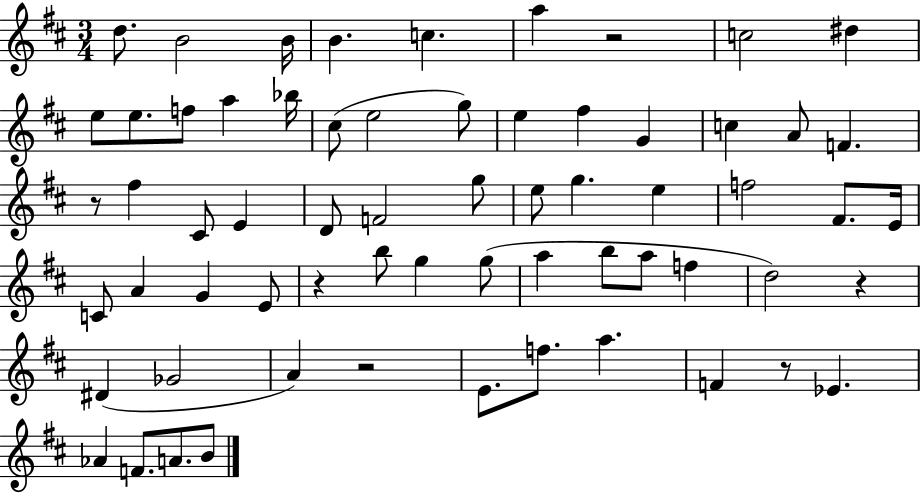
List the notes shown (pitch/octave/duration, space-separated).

D5/e. B4/h B4/s B4/q. C5/q. A5/q R/h C5/h D#5/q E5/e E5/e. F5/e A5/q Bb5/s C#5/e E5/h G5/e E5/q F#5/q G4/q C5/q A4/e F4/q. R/e F#5/q C#4/e E4/q D4/e F4/h G5/e E5/e G5/q. E5/q F5/h F#4/e. E4/s C4/e A4/q G4/q E4/e R/q B5/e G5/q G5/e A5/q B5/e A5/e F5/q D5/h R/q D#4/q Gb4/h A4/q R/h E4/e. F5/e. A5/q. F4/q R/e Eb4/q. Ab4/q F4/e. A4/e. B4/e